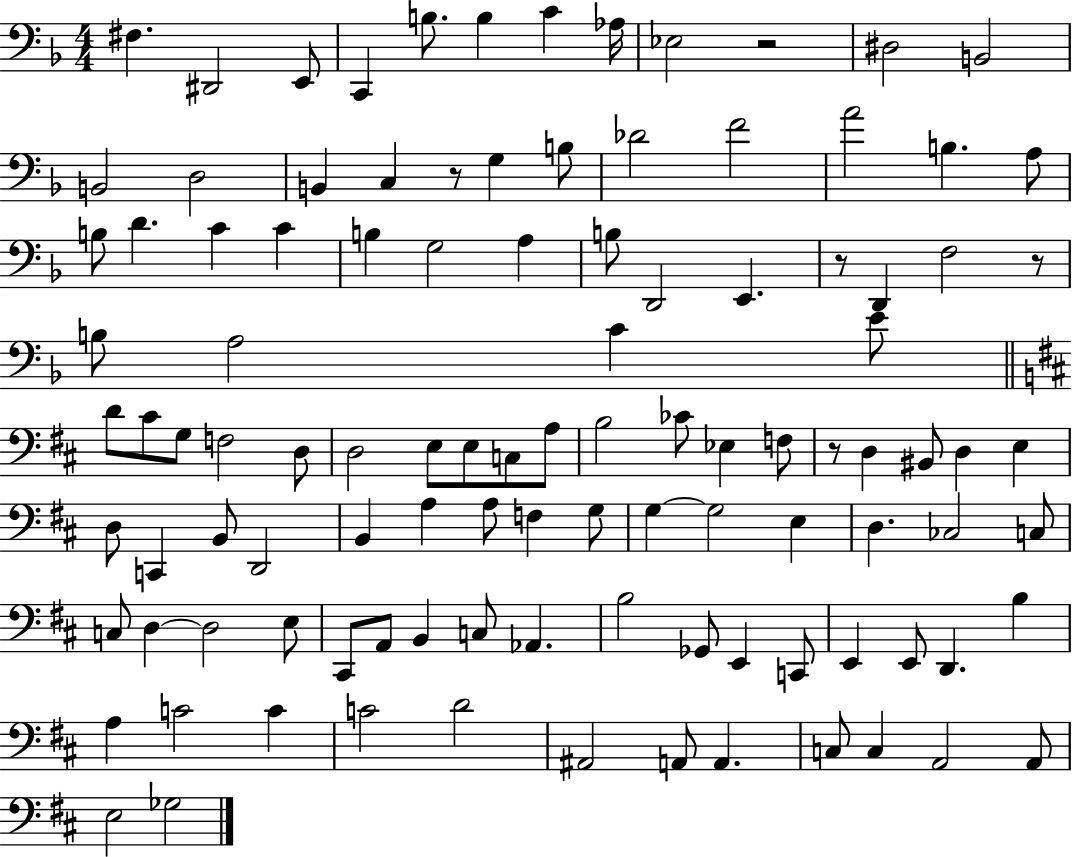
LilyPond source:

{
  \clef bass
  \numericTimeSignature
  \time 4/4
  \key f \major
  fis4. dis,2 e,8 | c,4 b8. b4 c'4 aes16 | ees2 r2 | dis2 b,2 | \break b,2 d2 | b,4 c4 r8 g4 b8 | des'2 f'2 | a'2 b4. a8 | \break b8 d'4. c'4 c'4 | b4 g2 a4 | b8 d,2 e,4. | r8 d,4 f2 r8 | \break b8 a2 c'4 e'8 | \bar "||" \break \key b \minor d'8 cis'8 g8 f2 d8 | d2 e8 e8 c8 a8 | b2 ces'8 ees4 f8 | r8 d4 bis,8 d4 e4 | \break d8 c,4 b,8 d,2 | b,4 a4 a8 f4 g8 | g4~ g2 e4 | d4. ces2 c8 | \break c8 d4~ d2 e8 | cis,8 a,8 b,4 c8 aes,4. | b2 ges,8 e,4 c,8 | e,4 e,8 d,4. b4 | \break a4 c'2 c'4 | c'2 d'2 | ais,2 a,8 a,4. | c8 c4 a,2 a,8 | \break e2 ges2 | \bar "|."
}